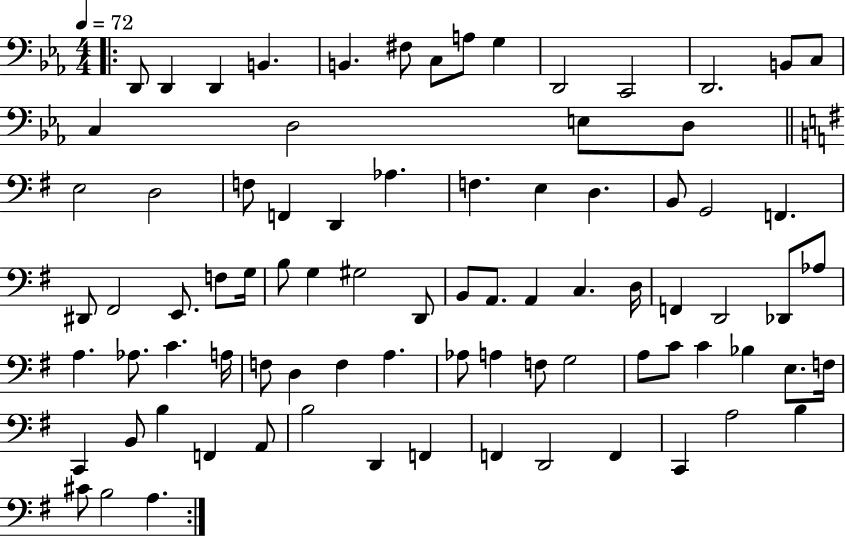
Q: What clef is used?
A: bass